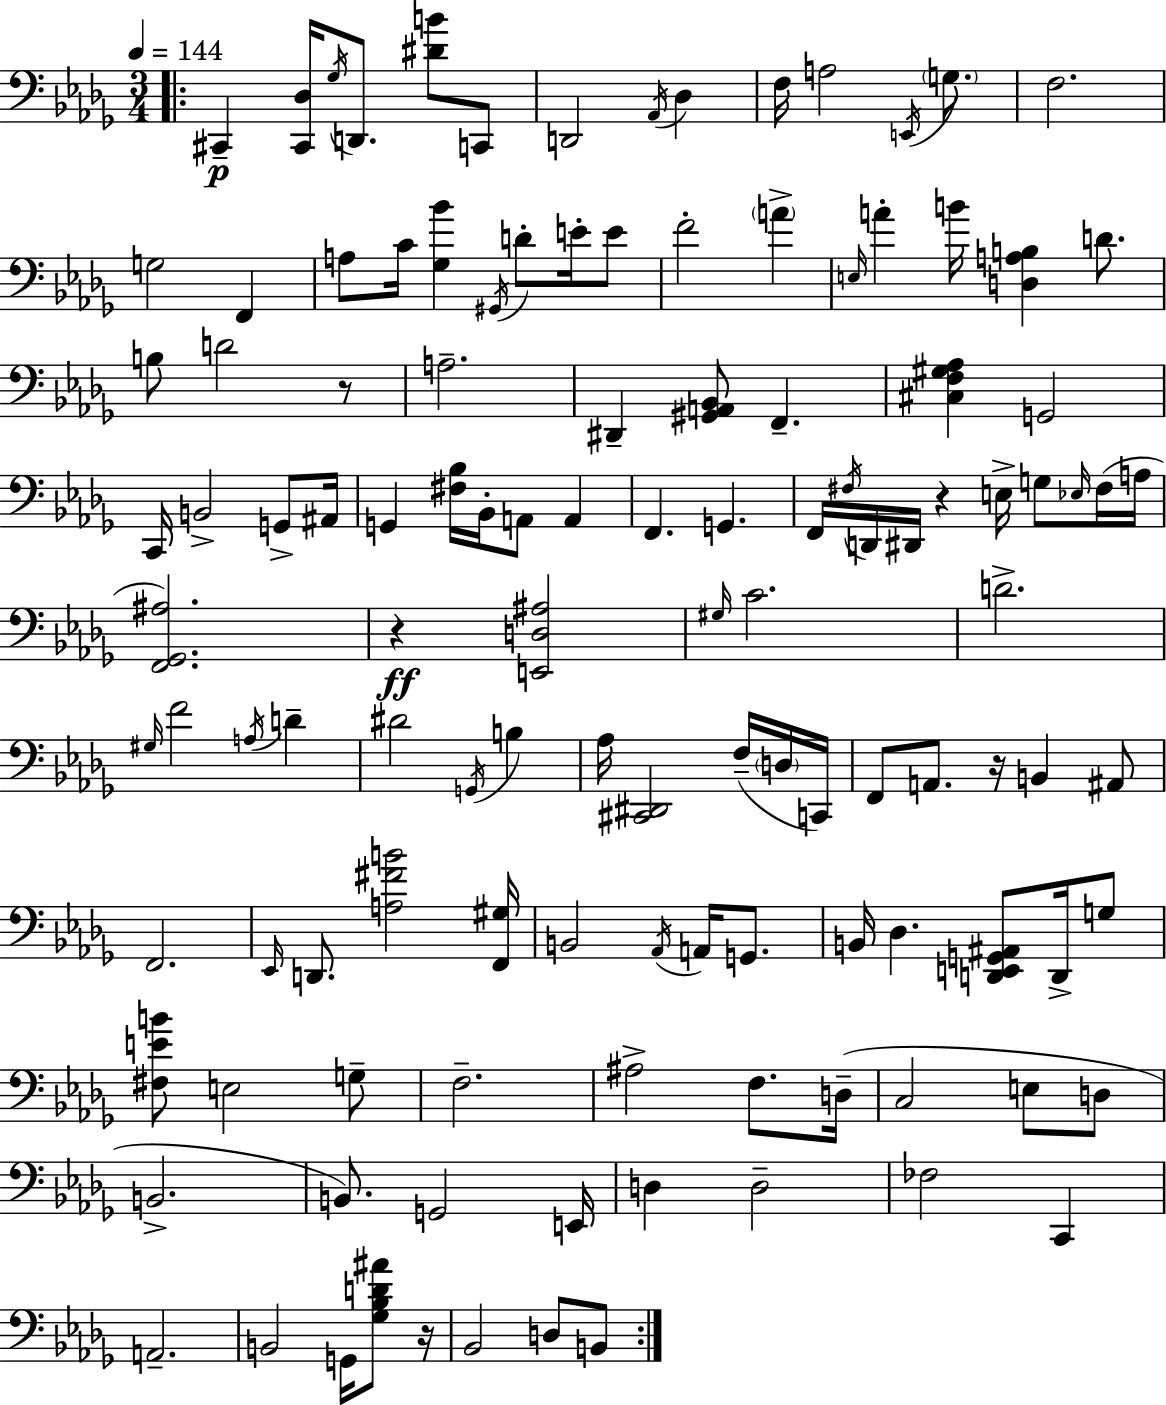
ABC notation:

X:1
T:
M:3/4
L:1/8
Q:1/4=144
K:Bbm clef=bass
|: !p!!tenuto!^C,,2 [^C,,D,]/2 {/G,/2} =D,,3/2 [^D=B] =C,, | =D,,4 {/A,,/2} _D,2 | F,/2 =A,4 {/=E,,/2} =G,3/2 | F,6 |
=G,4 F,,2 | =A, C/2 [G,B]2 {/^G,,/2} .=D .=E/2 =E | .F4 !accent!=A2 | {=E,/2} .=A2 =B/2 [=D,=A,=B,]2 =D3/2 |
=B, =D4 z | !tenuto!=A,6 | !tenuto!^D,,2 [^G,,=A,,B,,] !tenuto!F,,3 | [^C,F,^G,A,]2 =G,,4 |
C,,/2 !accent!=B,,4 !accent!=G,, ^A,,/2 | =G,,2 [^F,B,]/2 .B,,/2 =A,, =A,,2 | F,,3 =G,,3 | F,,/2 {/^F,/2} =D,,/2 ^D,,/2 z2 !accent!=E,/2 =G, {_E,/2} (^F,/2 =A,/2 |
[F,,G,,^A,]6) | !ff!z2 [=E,,=D,^A,]4 | {^G,/2} C6 | !accent!=D6 |
{^G,/2} F4 {/=A,/2} !tenuto!=D2 | ^D4 {/=G,,/2} =B,2 | A,/2 [^C,,^D,,]4 (!tenuto!F,/2 =D,/2 =C,,/2) | F,, =A,,3/2 z/2 =B,,2 ^A,, |
F,,6 | {E,,/2} =D,,3/2 [=A,^F=B]4 [=F,,^G,]/2 | =B,,4 {/A,,/2} =A,,/2 =G,,3/2 | =B,,/2 D,3 [=D,,=E,,=G,,^A,,] !accent!=D,,/2 =G, |
[^F,=E=B] =E,4 !tenuto!=G, | !tenuto!F,6 | !accent!^A,4 F,3/2 (!tenuto!=D,/2 | C,4 =E, =D, |
!accent!=B,,6 | =B,,3/2) =G,,4 =E,,/2 | =D,2 !tenuto!=D,4 | _F,4 C,,2 |
!tenuto!=A,,6 | =B,,4 =G,,/2 [_G,_B,=D^A] z/2 | B,,4 =D, =B,, :|